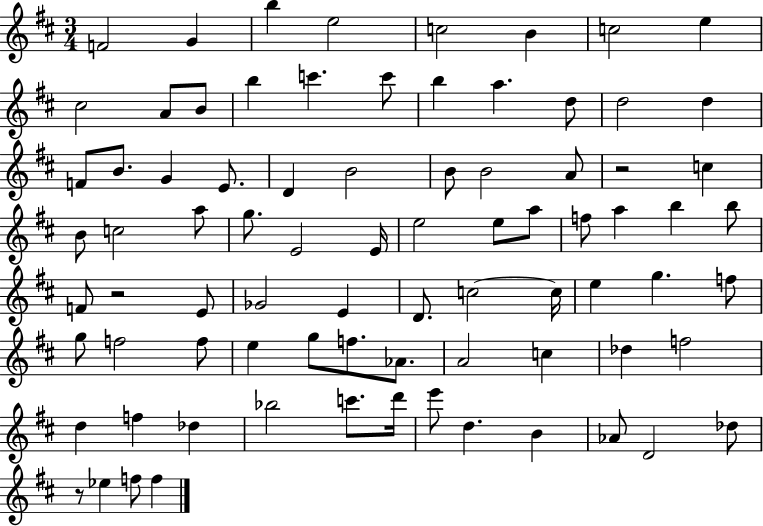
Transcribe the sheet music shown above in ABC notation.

X:1
T:
M:3/4
L:1/8
K:D
=F4 G2 | b2 e4 | =c4 B2 | =c4 e2 |
c4 A B | b2 =c'3 =c' | b2 a3 d | d4 d2 |
=F B3/2 G2 E3/2 | D2 B4 | B B4 A | z4 =c2 |
B =c4 a | g3/2 E4 E/2 | e4 e a | =f a2 b2 b |
=F z4 E | _G4 E2 | D3/2 =c4- =c/2 | e2 g3 =f |
g =f4 =f | e2 g =f3/2 _A3/2 | A4 =c2 | _d2 =f4 |
d2 =f2 _d2 | _b4 =c'3/2 d'/2 | e' d3 B2 | _A D4 _d |
z _e2 =f =f2 |]